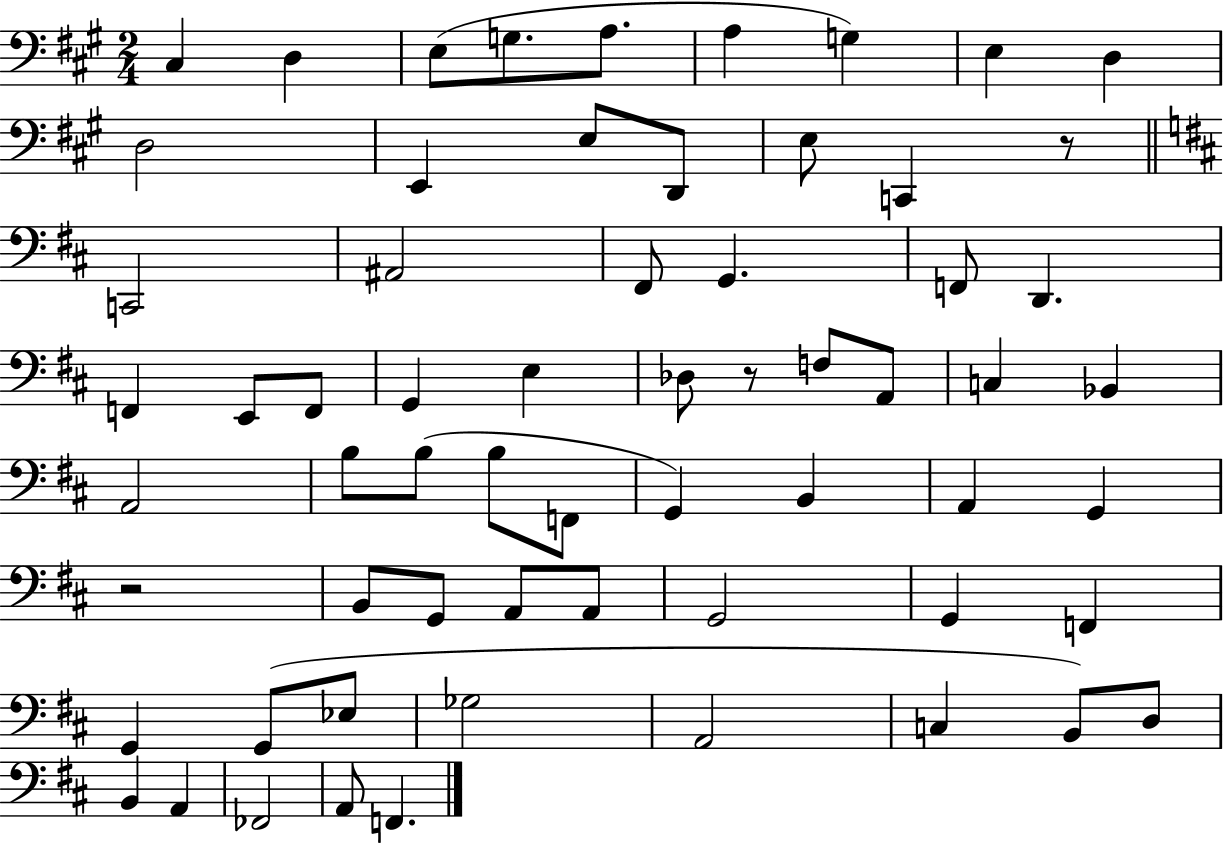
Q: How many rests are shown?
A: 3